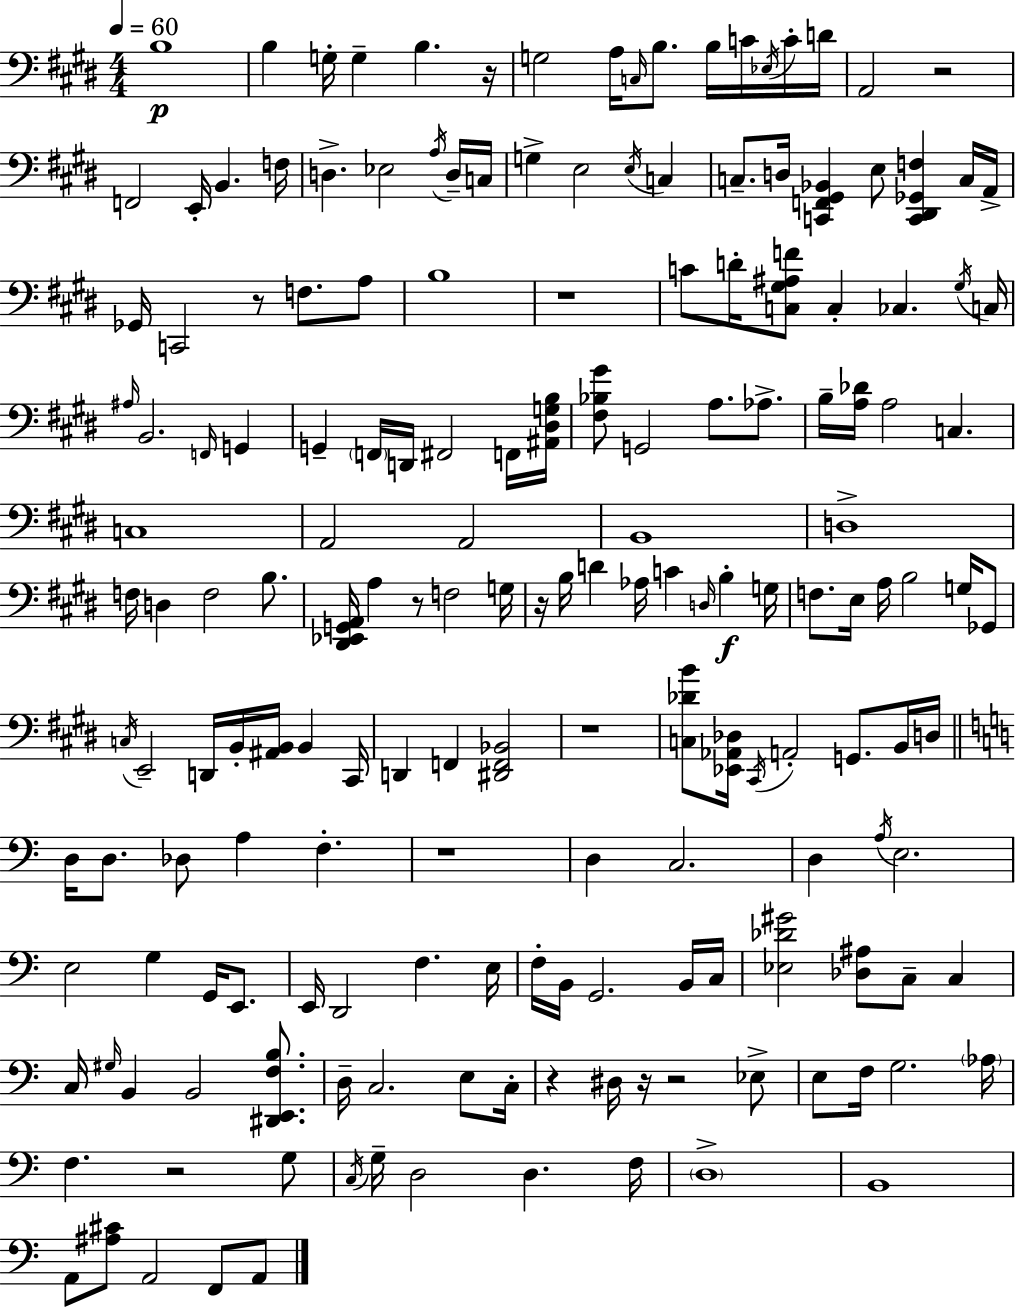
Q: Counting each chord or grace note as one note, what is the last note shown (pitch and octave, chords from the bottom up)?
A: A2